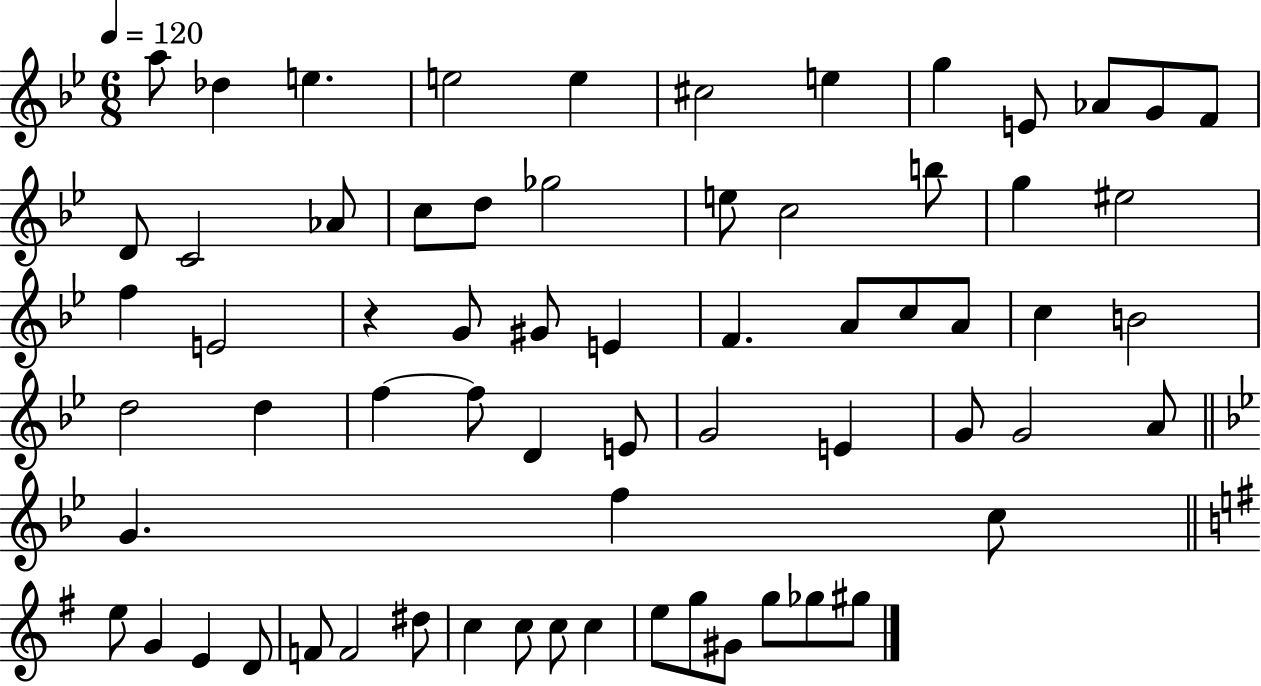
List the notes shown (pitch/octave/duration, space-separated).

A5/e Db5/q E5/q. E5/h E5/q C#5/h E5/q G5/q E4/e Ab4/e G4/e F4/e D4/e C4/h Ab4/e C5/e D5/e Gb5/h E5/e C5/h B5/e G5/q E#5/h F5/q E4/h R/q G4/e G#4/e E4/q F4/q. A4/e C5/e A4/e C5/q B4/h D5/h D5/q F5/q F5/e D4/q E4/e G4/h E4/q G4/e G4/h A4/e G4/q. F5/q C5/e E5/e G4/q E4/q D4/e F4/e F4/h D#5/e C5/q C5/e C5/e C5/q E5/e G5/e G#4/e G5/e Gb5/e G#5/e